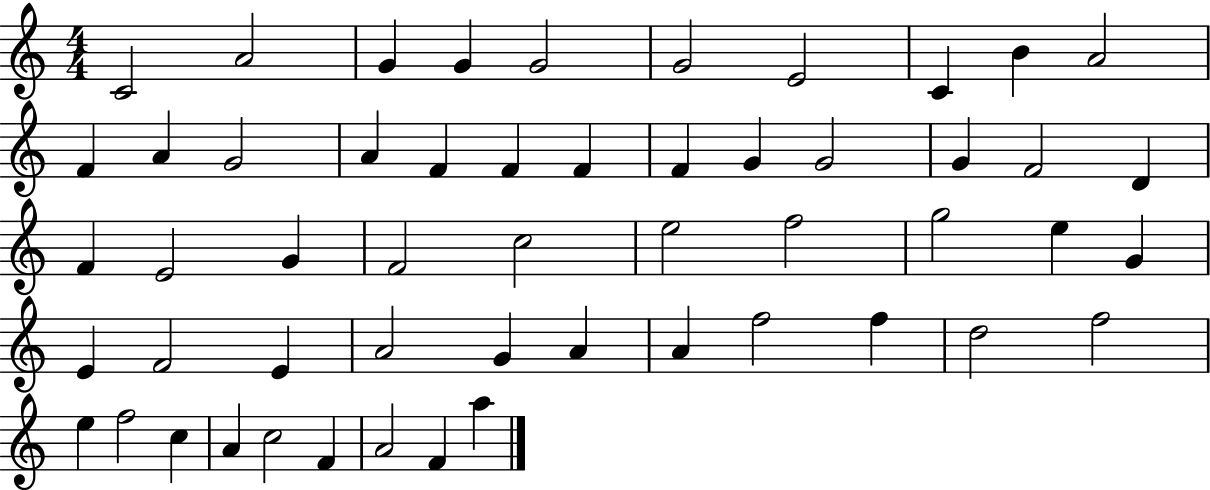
{
  \clef treble
  \numericTimeSignature
  \time 4/4
  \key c \major
  c'2 a'2 | g'4 g'4 g'2 | g'2 e'2 | c'4 b'4 a'2 | \break f'4 a'4 g'2 | a'4 f'4 f'4 f'4 | f'4 g'4 g'2 | g'4 f'2 d'4 | \break f'4 e'2 g'4 | f'2 c''2 | e''2 f''2 | g''2 e''4 g'4 | \break e'4 f'2 e'4 | a'2 g'4 a'4 | a'4 f''2 f''4 | d''2 f''2 | \break e''4 f''2 c''4 | a'4 c''2 f'4 | a'2 f'4 a''4 | \bar "|."
}